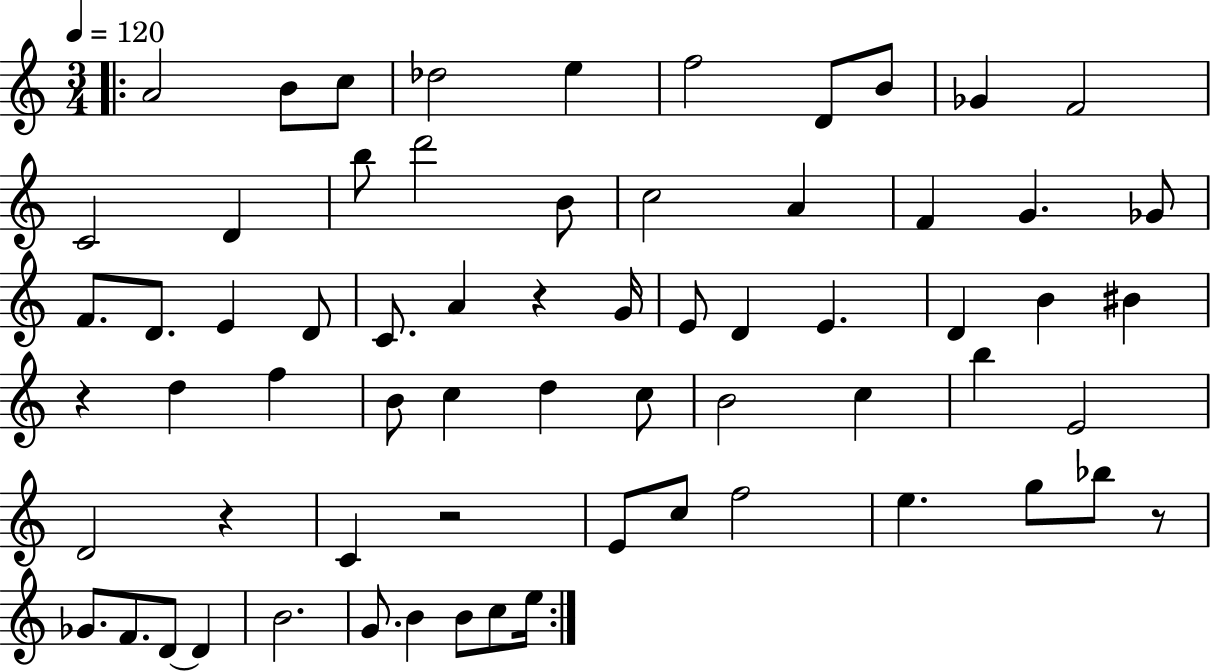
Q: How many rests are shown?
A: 5